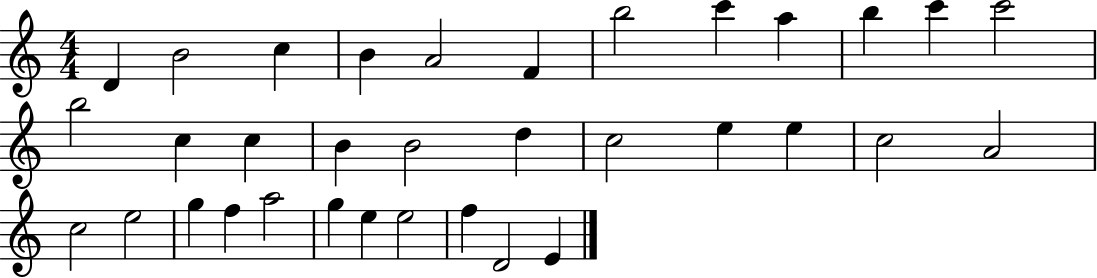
{
  \clef treble
  \numericTimeSignature
  \time 4/4
  \key c \major
  d'4 b'2 c''4 | b'4 a'2 f'4 | b''2 c'''4 a''4 | b''4 c'''4 c'''2 | \break b''2 c''4 c''4 | b'4 b'2 d''4 | c''2 e''4 e''4 | c''2 a'2 | \break c''2 e''2 | g''4 f''4 a''2 | g''4 e''4 e''2 | f''4 d'2 e'4 | \break \bar "|."
}